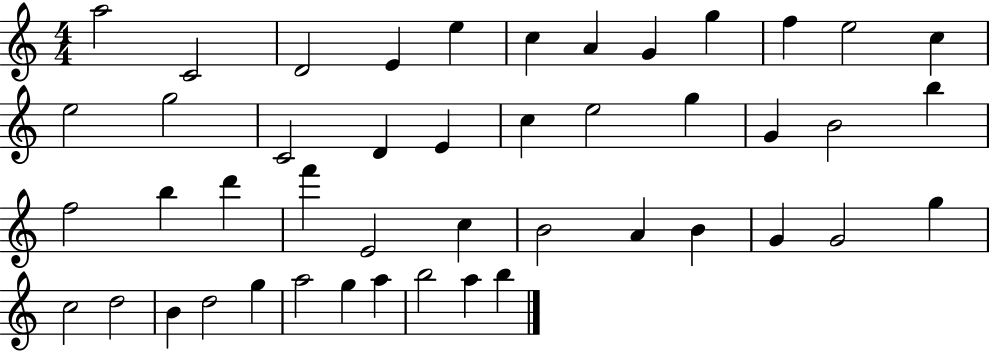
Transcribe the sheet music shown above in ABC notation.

X:1
T:
M:4/4
L:1/8
K:C
a4 C4 | D4 E2 e2 | c2 A2 G2 g2 | f2 e4 c2 |
e4 g4 | C4 D2 E2 | c2 e4 g2 | G2 B4 b2 |
f4 b2 d'2 | f'2 E4 c2 | B4 A2 B2 | G2 G4 g2 |
c4 d4 | B2 d4 g2 | a4 g2 a2 | b4 a2 b2 |]